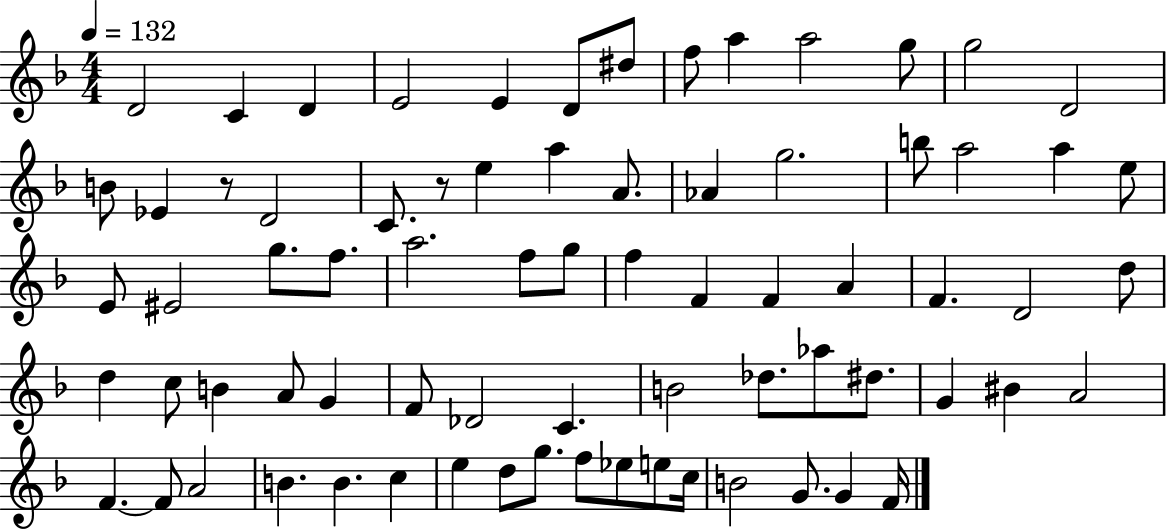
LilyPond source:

{
  \clef treble
  \numericTimeSignature
  \time 4/4
  \key f \major
  \tempo 4 = 132
  d'2 c'4 d'4 | e'2 e'4 d'8 dis''8 | f''8 a''4 a''2 g''8 | g''2 d'2 | \break b'8 ees'4 r8 d'2 | c'8. r8 e''4 a''4 a'8. | aes'4 g''2. | b''8 a''2 a''4 e''8 | \break e'8 eis'2 g''8. f''8. | a''2. f''8 g''8 | f''4 f'4 f'4 a'4 | f'4. d'2 d''8 | \break d''4 c''8 b'4 a'8 g'4 | f'8 des'2 c'4. | b'2 des''8. aes''8 dis''8. | g'4 bis'4 a'2 | \break f'4.~ f'8 a'2 | b'4. b'4. c''4 | e''4 d''8 g''8. f''8 ees''8 e''8 c''16 | b'2 g'8. g'4 f'16 | \break \bar "|."
}